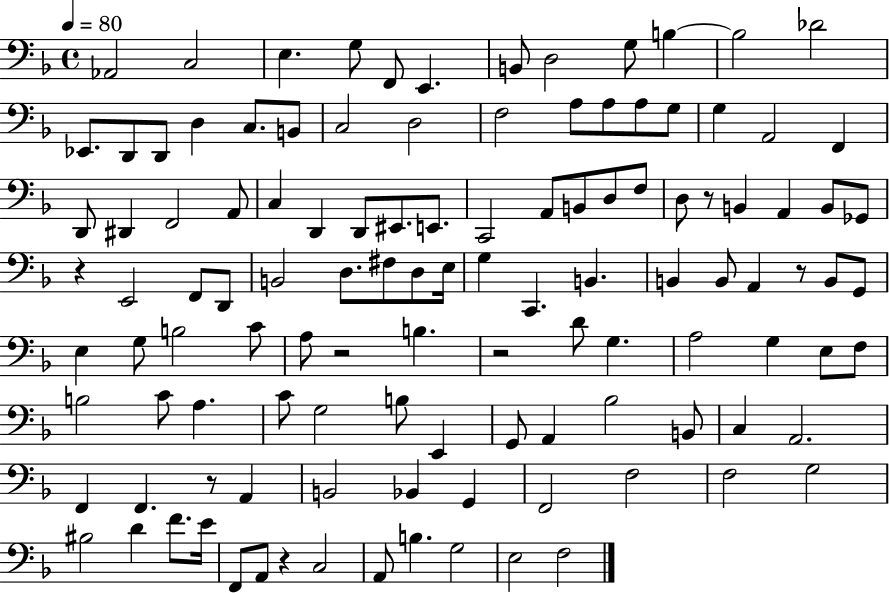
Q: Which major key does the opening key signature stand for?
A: F major